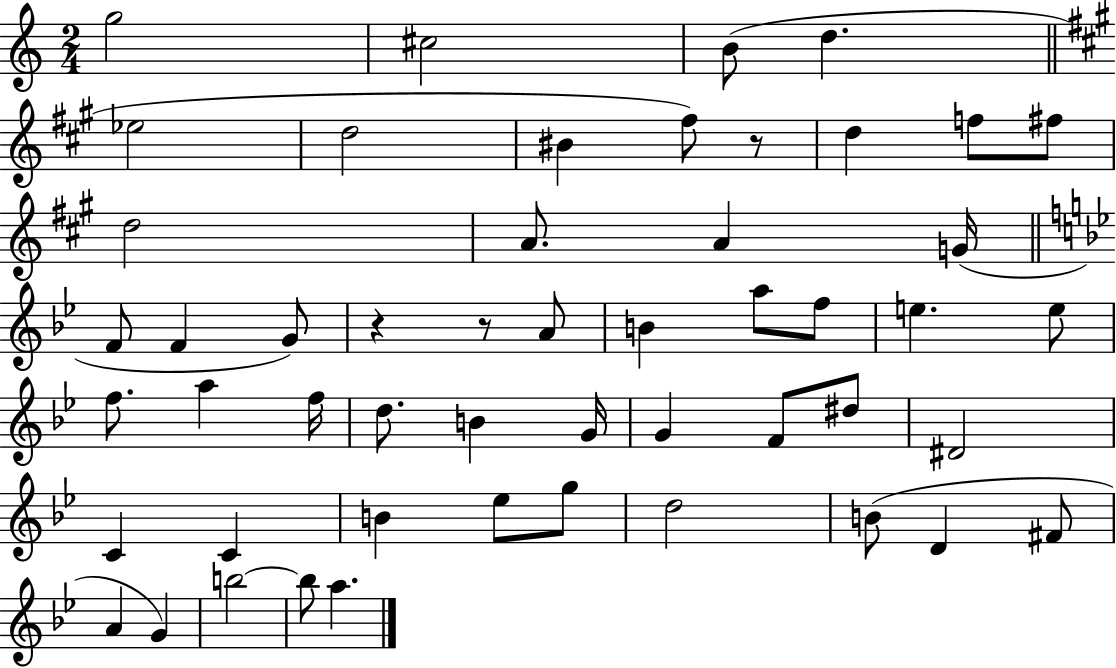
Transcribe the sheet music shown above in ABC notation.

X:1
T:
M:2/4
L:1/8
K:C
g4 | ^c4 | (B d3 ||
K:A
_e4 | d4 | ^B2 f) z | d2 =f ^f |
d4 | A3/2 A2 (=G/2 ||
K:Bb
F F2 G) | z2 z A | =B2 a f | =e3 =e |
f3/2 a2 f/2 | d3/2 =B2 G/2 | G2 F ^d | ^D4 |
C2 C2 | =B2 e g | d4 | (=B D2 ^F |
A2 G2) | =b4- | =b a3 |]